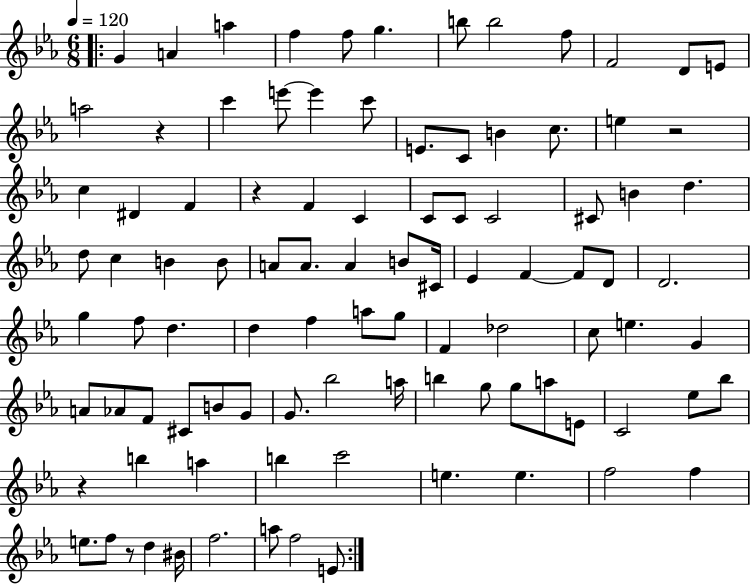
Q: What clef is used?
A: treble